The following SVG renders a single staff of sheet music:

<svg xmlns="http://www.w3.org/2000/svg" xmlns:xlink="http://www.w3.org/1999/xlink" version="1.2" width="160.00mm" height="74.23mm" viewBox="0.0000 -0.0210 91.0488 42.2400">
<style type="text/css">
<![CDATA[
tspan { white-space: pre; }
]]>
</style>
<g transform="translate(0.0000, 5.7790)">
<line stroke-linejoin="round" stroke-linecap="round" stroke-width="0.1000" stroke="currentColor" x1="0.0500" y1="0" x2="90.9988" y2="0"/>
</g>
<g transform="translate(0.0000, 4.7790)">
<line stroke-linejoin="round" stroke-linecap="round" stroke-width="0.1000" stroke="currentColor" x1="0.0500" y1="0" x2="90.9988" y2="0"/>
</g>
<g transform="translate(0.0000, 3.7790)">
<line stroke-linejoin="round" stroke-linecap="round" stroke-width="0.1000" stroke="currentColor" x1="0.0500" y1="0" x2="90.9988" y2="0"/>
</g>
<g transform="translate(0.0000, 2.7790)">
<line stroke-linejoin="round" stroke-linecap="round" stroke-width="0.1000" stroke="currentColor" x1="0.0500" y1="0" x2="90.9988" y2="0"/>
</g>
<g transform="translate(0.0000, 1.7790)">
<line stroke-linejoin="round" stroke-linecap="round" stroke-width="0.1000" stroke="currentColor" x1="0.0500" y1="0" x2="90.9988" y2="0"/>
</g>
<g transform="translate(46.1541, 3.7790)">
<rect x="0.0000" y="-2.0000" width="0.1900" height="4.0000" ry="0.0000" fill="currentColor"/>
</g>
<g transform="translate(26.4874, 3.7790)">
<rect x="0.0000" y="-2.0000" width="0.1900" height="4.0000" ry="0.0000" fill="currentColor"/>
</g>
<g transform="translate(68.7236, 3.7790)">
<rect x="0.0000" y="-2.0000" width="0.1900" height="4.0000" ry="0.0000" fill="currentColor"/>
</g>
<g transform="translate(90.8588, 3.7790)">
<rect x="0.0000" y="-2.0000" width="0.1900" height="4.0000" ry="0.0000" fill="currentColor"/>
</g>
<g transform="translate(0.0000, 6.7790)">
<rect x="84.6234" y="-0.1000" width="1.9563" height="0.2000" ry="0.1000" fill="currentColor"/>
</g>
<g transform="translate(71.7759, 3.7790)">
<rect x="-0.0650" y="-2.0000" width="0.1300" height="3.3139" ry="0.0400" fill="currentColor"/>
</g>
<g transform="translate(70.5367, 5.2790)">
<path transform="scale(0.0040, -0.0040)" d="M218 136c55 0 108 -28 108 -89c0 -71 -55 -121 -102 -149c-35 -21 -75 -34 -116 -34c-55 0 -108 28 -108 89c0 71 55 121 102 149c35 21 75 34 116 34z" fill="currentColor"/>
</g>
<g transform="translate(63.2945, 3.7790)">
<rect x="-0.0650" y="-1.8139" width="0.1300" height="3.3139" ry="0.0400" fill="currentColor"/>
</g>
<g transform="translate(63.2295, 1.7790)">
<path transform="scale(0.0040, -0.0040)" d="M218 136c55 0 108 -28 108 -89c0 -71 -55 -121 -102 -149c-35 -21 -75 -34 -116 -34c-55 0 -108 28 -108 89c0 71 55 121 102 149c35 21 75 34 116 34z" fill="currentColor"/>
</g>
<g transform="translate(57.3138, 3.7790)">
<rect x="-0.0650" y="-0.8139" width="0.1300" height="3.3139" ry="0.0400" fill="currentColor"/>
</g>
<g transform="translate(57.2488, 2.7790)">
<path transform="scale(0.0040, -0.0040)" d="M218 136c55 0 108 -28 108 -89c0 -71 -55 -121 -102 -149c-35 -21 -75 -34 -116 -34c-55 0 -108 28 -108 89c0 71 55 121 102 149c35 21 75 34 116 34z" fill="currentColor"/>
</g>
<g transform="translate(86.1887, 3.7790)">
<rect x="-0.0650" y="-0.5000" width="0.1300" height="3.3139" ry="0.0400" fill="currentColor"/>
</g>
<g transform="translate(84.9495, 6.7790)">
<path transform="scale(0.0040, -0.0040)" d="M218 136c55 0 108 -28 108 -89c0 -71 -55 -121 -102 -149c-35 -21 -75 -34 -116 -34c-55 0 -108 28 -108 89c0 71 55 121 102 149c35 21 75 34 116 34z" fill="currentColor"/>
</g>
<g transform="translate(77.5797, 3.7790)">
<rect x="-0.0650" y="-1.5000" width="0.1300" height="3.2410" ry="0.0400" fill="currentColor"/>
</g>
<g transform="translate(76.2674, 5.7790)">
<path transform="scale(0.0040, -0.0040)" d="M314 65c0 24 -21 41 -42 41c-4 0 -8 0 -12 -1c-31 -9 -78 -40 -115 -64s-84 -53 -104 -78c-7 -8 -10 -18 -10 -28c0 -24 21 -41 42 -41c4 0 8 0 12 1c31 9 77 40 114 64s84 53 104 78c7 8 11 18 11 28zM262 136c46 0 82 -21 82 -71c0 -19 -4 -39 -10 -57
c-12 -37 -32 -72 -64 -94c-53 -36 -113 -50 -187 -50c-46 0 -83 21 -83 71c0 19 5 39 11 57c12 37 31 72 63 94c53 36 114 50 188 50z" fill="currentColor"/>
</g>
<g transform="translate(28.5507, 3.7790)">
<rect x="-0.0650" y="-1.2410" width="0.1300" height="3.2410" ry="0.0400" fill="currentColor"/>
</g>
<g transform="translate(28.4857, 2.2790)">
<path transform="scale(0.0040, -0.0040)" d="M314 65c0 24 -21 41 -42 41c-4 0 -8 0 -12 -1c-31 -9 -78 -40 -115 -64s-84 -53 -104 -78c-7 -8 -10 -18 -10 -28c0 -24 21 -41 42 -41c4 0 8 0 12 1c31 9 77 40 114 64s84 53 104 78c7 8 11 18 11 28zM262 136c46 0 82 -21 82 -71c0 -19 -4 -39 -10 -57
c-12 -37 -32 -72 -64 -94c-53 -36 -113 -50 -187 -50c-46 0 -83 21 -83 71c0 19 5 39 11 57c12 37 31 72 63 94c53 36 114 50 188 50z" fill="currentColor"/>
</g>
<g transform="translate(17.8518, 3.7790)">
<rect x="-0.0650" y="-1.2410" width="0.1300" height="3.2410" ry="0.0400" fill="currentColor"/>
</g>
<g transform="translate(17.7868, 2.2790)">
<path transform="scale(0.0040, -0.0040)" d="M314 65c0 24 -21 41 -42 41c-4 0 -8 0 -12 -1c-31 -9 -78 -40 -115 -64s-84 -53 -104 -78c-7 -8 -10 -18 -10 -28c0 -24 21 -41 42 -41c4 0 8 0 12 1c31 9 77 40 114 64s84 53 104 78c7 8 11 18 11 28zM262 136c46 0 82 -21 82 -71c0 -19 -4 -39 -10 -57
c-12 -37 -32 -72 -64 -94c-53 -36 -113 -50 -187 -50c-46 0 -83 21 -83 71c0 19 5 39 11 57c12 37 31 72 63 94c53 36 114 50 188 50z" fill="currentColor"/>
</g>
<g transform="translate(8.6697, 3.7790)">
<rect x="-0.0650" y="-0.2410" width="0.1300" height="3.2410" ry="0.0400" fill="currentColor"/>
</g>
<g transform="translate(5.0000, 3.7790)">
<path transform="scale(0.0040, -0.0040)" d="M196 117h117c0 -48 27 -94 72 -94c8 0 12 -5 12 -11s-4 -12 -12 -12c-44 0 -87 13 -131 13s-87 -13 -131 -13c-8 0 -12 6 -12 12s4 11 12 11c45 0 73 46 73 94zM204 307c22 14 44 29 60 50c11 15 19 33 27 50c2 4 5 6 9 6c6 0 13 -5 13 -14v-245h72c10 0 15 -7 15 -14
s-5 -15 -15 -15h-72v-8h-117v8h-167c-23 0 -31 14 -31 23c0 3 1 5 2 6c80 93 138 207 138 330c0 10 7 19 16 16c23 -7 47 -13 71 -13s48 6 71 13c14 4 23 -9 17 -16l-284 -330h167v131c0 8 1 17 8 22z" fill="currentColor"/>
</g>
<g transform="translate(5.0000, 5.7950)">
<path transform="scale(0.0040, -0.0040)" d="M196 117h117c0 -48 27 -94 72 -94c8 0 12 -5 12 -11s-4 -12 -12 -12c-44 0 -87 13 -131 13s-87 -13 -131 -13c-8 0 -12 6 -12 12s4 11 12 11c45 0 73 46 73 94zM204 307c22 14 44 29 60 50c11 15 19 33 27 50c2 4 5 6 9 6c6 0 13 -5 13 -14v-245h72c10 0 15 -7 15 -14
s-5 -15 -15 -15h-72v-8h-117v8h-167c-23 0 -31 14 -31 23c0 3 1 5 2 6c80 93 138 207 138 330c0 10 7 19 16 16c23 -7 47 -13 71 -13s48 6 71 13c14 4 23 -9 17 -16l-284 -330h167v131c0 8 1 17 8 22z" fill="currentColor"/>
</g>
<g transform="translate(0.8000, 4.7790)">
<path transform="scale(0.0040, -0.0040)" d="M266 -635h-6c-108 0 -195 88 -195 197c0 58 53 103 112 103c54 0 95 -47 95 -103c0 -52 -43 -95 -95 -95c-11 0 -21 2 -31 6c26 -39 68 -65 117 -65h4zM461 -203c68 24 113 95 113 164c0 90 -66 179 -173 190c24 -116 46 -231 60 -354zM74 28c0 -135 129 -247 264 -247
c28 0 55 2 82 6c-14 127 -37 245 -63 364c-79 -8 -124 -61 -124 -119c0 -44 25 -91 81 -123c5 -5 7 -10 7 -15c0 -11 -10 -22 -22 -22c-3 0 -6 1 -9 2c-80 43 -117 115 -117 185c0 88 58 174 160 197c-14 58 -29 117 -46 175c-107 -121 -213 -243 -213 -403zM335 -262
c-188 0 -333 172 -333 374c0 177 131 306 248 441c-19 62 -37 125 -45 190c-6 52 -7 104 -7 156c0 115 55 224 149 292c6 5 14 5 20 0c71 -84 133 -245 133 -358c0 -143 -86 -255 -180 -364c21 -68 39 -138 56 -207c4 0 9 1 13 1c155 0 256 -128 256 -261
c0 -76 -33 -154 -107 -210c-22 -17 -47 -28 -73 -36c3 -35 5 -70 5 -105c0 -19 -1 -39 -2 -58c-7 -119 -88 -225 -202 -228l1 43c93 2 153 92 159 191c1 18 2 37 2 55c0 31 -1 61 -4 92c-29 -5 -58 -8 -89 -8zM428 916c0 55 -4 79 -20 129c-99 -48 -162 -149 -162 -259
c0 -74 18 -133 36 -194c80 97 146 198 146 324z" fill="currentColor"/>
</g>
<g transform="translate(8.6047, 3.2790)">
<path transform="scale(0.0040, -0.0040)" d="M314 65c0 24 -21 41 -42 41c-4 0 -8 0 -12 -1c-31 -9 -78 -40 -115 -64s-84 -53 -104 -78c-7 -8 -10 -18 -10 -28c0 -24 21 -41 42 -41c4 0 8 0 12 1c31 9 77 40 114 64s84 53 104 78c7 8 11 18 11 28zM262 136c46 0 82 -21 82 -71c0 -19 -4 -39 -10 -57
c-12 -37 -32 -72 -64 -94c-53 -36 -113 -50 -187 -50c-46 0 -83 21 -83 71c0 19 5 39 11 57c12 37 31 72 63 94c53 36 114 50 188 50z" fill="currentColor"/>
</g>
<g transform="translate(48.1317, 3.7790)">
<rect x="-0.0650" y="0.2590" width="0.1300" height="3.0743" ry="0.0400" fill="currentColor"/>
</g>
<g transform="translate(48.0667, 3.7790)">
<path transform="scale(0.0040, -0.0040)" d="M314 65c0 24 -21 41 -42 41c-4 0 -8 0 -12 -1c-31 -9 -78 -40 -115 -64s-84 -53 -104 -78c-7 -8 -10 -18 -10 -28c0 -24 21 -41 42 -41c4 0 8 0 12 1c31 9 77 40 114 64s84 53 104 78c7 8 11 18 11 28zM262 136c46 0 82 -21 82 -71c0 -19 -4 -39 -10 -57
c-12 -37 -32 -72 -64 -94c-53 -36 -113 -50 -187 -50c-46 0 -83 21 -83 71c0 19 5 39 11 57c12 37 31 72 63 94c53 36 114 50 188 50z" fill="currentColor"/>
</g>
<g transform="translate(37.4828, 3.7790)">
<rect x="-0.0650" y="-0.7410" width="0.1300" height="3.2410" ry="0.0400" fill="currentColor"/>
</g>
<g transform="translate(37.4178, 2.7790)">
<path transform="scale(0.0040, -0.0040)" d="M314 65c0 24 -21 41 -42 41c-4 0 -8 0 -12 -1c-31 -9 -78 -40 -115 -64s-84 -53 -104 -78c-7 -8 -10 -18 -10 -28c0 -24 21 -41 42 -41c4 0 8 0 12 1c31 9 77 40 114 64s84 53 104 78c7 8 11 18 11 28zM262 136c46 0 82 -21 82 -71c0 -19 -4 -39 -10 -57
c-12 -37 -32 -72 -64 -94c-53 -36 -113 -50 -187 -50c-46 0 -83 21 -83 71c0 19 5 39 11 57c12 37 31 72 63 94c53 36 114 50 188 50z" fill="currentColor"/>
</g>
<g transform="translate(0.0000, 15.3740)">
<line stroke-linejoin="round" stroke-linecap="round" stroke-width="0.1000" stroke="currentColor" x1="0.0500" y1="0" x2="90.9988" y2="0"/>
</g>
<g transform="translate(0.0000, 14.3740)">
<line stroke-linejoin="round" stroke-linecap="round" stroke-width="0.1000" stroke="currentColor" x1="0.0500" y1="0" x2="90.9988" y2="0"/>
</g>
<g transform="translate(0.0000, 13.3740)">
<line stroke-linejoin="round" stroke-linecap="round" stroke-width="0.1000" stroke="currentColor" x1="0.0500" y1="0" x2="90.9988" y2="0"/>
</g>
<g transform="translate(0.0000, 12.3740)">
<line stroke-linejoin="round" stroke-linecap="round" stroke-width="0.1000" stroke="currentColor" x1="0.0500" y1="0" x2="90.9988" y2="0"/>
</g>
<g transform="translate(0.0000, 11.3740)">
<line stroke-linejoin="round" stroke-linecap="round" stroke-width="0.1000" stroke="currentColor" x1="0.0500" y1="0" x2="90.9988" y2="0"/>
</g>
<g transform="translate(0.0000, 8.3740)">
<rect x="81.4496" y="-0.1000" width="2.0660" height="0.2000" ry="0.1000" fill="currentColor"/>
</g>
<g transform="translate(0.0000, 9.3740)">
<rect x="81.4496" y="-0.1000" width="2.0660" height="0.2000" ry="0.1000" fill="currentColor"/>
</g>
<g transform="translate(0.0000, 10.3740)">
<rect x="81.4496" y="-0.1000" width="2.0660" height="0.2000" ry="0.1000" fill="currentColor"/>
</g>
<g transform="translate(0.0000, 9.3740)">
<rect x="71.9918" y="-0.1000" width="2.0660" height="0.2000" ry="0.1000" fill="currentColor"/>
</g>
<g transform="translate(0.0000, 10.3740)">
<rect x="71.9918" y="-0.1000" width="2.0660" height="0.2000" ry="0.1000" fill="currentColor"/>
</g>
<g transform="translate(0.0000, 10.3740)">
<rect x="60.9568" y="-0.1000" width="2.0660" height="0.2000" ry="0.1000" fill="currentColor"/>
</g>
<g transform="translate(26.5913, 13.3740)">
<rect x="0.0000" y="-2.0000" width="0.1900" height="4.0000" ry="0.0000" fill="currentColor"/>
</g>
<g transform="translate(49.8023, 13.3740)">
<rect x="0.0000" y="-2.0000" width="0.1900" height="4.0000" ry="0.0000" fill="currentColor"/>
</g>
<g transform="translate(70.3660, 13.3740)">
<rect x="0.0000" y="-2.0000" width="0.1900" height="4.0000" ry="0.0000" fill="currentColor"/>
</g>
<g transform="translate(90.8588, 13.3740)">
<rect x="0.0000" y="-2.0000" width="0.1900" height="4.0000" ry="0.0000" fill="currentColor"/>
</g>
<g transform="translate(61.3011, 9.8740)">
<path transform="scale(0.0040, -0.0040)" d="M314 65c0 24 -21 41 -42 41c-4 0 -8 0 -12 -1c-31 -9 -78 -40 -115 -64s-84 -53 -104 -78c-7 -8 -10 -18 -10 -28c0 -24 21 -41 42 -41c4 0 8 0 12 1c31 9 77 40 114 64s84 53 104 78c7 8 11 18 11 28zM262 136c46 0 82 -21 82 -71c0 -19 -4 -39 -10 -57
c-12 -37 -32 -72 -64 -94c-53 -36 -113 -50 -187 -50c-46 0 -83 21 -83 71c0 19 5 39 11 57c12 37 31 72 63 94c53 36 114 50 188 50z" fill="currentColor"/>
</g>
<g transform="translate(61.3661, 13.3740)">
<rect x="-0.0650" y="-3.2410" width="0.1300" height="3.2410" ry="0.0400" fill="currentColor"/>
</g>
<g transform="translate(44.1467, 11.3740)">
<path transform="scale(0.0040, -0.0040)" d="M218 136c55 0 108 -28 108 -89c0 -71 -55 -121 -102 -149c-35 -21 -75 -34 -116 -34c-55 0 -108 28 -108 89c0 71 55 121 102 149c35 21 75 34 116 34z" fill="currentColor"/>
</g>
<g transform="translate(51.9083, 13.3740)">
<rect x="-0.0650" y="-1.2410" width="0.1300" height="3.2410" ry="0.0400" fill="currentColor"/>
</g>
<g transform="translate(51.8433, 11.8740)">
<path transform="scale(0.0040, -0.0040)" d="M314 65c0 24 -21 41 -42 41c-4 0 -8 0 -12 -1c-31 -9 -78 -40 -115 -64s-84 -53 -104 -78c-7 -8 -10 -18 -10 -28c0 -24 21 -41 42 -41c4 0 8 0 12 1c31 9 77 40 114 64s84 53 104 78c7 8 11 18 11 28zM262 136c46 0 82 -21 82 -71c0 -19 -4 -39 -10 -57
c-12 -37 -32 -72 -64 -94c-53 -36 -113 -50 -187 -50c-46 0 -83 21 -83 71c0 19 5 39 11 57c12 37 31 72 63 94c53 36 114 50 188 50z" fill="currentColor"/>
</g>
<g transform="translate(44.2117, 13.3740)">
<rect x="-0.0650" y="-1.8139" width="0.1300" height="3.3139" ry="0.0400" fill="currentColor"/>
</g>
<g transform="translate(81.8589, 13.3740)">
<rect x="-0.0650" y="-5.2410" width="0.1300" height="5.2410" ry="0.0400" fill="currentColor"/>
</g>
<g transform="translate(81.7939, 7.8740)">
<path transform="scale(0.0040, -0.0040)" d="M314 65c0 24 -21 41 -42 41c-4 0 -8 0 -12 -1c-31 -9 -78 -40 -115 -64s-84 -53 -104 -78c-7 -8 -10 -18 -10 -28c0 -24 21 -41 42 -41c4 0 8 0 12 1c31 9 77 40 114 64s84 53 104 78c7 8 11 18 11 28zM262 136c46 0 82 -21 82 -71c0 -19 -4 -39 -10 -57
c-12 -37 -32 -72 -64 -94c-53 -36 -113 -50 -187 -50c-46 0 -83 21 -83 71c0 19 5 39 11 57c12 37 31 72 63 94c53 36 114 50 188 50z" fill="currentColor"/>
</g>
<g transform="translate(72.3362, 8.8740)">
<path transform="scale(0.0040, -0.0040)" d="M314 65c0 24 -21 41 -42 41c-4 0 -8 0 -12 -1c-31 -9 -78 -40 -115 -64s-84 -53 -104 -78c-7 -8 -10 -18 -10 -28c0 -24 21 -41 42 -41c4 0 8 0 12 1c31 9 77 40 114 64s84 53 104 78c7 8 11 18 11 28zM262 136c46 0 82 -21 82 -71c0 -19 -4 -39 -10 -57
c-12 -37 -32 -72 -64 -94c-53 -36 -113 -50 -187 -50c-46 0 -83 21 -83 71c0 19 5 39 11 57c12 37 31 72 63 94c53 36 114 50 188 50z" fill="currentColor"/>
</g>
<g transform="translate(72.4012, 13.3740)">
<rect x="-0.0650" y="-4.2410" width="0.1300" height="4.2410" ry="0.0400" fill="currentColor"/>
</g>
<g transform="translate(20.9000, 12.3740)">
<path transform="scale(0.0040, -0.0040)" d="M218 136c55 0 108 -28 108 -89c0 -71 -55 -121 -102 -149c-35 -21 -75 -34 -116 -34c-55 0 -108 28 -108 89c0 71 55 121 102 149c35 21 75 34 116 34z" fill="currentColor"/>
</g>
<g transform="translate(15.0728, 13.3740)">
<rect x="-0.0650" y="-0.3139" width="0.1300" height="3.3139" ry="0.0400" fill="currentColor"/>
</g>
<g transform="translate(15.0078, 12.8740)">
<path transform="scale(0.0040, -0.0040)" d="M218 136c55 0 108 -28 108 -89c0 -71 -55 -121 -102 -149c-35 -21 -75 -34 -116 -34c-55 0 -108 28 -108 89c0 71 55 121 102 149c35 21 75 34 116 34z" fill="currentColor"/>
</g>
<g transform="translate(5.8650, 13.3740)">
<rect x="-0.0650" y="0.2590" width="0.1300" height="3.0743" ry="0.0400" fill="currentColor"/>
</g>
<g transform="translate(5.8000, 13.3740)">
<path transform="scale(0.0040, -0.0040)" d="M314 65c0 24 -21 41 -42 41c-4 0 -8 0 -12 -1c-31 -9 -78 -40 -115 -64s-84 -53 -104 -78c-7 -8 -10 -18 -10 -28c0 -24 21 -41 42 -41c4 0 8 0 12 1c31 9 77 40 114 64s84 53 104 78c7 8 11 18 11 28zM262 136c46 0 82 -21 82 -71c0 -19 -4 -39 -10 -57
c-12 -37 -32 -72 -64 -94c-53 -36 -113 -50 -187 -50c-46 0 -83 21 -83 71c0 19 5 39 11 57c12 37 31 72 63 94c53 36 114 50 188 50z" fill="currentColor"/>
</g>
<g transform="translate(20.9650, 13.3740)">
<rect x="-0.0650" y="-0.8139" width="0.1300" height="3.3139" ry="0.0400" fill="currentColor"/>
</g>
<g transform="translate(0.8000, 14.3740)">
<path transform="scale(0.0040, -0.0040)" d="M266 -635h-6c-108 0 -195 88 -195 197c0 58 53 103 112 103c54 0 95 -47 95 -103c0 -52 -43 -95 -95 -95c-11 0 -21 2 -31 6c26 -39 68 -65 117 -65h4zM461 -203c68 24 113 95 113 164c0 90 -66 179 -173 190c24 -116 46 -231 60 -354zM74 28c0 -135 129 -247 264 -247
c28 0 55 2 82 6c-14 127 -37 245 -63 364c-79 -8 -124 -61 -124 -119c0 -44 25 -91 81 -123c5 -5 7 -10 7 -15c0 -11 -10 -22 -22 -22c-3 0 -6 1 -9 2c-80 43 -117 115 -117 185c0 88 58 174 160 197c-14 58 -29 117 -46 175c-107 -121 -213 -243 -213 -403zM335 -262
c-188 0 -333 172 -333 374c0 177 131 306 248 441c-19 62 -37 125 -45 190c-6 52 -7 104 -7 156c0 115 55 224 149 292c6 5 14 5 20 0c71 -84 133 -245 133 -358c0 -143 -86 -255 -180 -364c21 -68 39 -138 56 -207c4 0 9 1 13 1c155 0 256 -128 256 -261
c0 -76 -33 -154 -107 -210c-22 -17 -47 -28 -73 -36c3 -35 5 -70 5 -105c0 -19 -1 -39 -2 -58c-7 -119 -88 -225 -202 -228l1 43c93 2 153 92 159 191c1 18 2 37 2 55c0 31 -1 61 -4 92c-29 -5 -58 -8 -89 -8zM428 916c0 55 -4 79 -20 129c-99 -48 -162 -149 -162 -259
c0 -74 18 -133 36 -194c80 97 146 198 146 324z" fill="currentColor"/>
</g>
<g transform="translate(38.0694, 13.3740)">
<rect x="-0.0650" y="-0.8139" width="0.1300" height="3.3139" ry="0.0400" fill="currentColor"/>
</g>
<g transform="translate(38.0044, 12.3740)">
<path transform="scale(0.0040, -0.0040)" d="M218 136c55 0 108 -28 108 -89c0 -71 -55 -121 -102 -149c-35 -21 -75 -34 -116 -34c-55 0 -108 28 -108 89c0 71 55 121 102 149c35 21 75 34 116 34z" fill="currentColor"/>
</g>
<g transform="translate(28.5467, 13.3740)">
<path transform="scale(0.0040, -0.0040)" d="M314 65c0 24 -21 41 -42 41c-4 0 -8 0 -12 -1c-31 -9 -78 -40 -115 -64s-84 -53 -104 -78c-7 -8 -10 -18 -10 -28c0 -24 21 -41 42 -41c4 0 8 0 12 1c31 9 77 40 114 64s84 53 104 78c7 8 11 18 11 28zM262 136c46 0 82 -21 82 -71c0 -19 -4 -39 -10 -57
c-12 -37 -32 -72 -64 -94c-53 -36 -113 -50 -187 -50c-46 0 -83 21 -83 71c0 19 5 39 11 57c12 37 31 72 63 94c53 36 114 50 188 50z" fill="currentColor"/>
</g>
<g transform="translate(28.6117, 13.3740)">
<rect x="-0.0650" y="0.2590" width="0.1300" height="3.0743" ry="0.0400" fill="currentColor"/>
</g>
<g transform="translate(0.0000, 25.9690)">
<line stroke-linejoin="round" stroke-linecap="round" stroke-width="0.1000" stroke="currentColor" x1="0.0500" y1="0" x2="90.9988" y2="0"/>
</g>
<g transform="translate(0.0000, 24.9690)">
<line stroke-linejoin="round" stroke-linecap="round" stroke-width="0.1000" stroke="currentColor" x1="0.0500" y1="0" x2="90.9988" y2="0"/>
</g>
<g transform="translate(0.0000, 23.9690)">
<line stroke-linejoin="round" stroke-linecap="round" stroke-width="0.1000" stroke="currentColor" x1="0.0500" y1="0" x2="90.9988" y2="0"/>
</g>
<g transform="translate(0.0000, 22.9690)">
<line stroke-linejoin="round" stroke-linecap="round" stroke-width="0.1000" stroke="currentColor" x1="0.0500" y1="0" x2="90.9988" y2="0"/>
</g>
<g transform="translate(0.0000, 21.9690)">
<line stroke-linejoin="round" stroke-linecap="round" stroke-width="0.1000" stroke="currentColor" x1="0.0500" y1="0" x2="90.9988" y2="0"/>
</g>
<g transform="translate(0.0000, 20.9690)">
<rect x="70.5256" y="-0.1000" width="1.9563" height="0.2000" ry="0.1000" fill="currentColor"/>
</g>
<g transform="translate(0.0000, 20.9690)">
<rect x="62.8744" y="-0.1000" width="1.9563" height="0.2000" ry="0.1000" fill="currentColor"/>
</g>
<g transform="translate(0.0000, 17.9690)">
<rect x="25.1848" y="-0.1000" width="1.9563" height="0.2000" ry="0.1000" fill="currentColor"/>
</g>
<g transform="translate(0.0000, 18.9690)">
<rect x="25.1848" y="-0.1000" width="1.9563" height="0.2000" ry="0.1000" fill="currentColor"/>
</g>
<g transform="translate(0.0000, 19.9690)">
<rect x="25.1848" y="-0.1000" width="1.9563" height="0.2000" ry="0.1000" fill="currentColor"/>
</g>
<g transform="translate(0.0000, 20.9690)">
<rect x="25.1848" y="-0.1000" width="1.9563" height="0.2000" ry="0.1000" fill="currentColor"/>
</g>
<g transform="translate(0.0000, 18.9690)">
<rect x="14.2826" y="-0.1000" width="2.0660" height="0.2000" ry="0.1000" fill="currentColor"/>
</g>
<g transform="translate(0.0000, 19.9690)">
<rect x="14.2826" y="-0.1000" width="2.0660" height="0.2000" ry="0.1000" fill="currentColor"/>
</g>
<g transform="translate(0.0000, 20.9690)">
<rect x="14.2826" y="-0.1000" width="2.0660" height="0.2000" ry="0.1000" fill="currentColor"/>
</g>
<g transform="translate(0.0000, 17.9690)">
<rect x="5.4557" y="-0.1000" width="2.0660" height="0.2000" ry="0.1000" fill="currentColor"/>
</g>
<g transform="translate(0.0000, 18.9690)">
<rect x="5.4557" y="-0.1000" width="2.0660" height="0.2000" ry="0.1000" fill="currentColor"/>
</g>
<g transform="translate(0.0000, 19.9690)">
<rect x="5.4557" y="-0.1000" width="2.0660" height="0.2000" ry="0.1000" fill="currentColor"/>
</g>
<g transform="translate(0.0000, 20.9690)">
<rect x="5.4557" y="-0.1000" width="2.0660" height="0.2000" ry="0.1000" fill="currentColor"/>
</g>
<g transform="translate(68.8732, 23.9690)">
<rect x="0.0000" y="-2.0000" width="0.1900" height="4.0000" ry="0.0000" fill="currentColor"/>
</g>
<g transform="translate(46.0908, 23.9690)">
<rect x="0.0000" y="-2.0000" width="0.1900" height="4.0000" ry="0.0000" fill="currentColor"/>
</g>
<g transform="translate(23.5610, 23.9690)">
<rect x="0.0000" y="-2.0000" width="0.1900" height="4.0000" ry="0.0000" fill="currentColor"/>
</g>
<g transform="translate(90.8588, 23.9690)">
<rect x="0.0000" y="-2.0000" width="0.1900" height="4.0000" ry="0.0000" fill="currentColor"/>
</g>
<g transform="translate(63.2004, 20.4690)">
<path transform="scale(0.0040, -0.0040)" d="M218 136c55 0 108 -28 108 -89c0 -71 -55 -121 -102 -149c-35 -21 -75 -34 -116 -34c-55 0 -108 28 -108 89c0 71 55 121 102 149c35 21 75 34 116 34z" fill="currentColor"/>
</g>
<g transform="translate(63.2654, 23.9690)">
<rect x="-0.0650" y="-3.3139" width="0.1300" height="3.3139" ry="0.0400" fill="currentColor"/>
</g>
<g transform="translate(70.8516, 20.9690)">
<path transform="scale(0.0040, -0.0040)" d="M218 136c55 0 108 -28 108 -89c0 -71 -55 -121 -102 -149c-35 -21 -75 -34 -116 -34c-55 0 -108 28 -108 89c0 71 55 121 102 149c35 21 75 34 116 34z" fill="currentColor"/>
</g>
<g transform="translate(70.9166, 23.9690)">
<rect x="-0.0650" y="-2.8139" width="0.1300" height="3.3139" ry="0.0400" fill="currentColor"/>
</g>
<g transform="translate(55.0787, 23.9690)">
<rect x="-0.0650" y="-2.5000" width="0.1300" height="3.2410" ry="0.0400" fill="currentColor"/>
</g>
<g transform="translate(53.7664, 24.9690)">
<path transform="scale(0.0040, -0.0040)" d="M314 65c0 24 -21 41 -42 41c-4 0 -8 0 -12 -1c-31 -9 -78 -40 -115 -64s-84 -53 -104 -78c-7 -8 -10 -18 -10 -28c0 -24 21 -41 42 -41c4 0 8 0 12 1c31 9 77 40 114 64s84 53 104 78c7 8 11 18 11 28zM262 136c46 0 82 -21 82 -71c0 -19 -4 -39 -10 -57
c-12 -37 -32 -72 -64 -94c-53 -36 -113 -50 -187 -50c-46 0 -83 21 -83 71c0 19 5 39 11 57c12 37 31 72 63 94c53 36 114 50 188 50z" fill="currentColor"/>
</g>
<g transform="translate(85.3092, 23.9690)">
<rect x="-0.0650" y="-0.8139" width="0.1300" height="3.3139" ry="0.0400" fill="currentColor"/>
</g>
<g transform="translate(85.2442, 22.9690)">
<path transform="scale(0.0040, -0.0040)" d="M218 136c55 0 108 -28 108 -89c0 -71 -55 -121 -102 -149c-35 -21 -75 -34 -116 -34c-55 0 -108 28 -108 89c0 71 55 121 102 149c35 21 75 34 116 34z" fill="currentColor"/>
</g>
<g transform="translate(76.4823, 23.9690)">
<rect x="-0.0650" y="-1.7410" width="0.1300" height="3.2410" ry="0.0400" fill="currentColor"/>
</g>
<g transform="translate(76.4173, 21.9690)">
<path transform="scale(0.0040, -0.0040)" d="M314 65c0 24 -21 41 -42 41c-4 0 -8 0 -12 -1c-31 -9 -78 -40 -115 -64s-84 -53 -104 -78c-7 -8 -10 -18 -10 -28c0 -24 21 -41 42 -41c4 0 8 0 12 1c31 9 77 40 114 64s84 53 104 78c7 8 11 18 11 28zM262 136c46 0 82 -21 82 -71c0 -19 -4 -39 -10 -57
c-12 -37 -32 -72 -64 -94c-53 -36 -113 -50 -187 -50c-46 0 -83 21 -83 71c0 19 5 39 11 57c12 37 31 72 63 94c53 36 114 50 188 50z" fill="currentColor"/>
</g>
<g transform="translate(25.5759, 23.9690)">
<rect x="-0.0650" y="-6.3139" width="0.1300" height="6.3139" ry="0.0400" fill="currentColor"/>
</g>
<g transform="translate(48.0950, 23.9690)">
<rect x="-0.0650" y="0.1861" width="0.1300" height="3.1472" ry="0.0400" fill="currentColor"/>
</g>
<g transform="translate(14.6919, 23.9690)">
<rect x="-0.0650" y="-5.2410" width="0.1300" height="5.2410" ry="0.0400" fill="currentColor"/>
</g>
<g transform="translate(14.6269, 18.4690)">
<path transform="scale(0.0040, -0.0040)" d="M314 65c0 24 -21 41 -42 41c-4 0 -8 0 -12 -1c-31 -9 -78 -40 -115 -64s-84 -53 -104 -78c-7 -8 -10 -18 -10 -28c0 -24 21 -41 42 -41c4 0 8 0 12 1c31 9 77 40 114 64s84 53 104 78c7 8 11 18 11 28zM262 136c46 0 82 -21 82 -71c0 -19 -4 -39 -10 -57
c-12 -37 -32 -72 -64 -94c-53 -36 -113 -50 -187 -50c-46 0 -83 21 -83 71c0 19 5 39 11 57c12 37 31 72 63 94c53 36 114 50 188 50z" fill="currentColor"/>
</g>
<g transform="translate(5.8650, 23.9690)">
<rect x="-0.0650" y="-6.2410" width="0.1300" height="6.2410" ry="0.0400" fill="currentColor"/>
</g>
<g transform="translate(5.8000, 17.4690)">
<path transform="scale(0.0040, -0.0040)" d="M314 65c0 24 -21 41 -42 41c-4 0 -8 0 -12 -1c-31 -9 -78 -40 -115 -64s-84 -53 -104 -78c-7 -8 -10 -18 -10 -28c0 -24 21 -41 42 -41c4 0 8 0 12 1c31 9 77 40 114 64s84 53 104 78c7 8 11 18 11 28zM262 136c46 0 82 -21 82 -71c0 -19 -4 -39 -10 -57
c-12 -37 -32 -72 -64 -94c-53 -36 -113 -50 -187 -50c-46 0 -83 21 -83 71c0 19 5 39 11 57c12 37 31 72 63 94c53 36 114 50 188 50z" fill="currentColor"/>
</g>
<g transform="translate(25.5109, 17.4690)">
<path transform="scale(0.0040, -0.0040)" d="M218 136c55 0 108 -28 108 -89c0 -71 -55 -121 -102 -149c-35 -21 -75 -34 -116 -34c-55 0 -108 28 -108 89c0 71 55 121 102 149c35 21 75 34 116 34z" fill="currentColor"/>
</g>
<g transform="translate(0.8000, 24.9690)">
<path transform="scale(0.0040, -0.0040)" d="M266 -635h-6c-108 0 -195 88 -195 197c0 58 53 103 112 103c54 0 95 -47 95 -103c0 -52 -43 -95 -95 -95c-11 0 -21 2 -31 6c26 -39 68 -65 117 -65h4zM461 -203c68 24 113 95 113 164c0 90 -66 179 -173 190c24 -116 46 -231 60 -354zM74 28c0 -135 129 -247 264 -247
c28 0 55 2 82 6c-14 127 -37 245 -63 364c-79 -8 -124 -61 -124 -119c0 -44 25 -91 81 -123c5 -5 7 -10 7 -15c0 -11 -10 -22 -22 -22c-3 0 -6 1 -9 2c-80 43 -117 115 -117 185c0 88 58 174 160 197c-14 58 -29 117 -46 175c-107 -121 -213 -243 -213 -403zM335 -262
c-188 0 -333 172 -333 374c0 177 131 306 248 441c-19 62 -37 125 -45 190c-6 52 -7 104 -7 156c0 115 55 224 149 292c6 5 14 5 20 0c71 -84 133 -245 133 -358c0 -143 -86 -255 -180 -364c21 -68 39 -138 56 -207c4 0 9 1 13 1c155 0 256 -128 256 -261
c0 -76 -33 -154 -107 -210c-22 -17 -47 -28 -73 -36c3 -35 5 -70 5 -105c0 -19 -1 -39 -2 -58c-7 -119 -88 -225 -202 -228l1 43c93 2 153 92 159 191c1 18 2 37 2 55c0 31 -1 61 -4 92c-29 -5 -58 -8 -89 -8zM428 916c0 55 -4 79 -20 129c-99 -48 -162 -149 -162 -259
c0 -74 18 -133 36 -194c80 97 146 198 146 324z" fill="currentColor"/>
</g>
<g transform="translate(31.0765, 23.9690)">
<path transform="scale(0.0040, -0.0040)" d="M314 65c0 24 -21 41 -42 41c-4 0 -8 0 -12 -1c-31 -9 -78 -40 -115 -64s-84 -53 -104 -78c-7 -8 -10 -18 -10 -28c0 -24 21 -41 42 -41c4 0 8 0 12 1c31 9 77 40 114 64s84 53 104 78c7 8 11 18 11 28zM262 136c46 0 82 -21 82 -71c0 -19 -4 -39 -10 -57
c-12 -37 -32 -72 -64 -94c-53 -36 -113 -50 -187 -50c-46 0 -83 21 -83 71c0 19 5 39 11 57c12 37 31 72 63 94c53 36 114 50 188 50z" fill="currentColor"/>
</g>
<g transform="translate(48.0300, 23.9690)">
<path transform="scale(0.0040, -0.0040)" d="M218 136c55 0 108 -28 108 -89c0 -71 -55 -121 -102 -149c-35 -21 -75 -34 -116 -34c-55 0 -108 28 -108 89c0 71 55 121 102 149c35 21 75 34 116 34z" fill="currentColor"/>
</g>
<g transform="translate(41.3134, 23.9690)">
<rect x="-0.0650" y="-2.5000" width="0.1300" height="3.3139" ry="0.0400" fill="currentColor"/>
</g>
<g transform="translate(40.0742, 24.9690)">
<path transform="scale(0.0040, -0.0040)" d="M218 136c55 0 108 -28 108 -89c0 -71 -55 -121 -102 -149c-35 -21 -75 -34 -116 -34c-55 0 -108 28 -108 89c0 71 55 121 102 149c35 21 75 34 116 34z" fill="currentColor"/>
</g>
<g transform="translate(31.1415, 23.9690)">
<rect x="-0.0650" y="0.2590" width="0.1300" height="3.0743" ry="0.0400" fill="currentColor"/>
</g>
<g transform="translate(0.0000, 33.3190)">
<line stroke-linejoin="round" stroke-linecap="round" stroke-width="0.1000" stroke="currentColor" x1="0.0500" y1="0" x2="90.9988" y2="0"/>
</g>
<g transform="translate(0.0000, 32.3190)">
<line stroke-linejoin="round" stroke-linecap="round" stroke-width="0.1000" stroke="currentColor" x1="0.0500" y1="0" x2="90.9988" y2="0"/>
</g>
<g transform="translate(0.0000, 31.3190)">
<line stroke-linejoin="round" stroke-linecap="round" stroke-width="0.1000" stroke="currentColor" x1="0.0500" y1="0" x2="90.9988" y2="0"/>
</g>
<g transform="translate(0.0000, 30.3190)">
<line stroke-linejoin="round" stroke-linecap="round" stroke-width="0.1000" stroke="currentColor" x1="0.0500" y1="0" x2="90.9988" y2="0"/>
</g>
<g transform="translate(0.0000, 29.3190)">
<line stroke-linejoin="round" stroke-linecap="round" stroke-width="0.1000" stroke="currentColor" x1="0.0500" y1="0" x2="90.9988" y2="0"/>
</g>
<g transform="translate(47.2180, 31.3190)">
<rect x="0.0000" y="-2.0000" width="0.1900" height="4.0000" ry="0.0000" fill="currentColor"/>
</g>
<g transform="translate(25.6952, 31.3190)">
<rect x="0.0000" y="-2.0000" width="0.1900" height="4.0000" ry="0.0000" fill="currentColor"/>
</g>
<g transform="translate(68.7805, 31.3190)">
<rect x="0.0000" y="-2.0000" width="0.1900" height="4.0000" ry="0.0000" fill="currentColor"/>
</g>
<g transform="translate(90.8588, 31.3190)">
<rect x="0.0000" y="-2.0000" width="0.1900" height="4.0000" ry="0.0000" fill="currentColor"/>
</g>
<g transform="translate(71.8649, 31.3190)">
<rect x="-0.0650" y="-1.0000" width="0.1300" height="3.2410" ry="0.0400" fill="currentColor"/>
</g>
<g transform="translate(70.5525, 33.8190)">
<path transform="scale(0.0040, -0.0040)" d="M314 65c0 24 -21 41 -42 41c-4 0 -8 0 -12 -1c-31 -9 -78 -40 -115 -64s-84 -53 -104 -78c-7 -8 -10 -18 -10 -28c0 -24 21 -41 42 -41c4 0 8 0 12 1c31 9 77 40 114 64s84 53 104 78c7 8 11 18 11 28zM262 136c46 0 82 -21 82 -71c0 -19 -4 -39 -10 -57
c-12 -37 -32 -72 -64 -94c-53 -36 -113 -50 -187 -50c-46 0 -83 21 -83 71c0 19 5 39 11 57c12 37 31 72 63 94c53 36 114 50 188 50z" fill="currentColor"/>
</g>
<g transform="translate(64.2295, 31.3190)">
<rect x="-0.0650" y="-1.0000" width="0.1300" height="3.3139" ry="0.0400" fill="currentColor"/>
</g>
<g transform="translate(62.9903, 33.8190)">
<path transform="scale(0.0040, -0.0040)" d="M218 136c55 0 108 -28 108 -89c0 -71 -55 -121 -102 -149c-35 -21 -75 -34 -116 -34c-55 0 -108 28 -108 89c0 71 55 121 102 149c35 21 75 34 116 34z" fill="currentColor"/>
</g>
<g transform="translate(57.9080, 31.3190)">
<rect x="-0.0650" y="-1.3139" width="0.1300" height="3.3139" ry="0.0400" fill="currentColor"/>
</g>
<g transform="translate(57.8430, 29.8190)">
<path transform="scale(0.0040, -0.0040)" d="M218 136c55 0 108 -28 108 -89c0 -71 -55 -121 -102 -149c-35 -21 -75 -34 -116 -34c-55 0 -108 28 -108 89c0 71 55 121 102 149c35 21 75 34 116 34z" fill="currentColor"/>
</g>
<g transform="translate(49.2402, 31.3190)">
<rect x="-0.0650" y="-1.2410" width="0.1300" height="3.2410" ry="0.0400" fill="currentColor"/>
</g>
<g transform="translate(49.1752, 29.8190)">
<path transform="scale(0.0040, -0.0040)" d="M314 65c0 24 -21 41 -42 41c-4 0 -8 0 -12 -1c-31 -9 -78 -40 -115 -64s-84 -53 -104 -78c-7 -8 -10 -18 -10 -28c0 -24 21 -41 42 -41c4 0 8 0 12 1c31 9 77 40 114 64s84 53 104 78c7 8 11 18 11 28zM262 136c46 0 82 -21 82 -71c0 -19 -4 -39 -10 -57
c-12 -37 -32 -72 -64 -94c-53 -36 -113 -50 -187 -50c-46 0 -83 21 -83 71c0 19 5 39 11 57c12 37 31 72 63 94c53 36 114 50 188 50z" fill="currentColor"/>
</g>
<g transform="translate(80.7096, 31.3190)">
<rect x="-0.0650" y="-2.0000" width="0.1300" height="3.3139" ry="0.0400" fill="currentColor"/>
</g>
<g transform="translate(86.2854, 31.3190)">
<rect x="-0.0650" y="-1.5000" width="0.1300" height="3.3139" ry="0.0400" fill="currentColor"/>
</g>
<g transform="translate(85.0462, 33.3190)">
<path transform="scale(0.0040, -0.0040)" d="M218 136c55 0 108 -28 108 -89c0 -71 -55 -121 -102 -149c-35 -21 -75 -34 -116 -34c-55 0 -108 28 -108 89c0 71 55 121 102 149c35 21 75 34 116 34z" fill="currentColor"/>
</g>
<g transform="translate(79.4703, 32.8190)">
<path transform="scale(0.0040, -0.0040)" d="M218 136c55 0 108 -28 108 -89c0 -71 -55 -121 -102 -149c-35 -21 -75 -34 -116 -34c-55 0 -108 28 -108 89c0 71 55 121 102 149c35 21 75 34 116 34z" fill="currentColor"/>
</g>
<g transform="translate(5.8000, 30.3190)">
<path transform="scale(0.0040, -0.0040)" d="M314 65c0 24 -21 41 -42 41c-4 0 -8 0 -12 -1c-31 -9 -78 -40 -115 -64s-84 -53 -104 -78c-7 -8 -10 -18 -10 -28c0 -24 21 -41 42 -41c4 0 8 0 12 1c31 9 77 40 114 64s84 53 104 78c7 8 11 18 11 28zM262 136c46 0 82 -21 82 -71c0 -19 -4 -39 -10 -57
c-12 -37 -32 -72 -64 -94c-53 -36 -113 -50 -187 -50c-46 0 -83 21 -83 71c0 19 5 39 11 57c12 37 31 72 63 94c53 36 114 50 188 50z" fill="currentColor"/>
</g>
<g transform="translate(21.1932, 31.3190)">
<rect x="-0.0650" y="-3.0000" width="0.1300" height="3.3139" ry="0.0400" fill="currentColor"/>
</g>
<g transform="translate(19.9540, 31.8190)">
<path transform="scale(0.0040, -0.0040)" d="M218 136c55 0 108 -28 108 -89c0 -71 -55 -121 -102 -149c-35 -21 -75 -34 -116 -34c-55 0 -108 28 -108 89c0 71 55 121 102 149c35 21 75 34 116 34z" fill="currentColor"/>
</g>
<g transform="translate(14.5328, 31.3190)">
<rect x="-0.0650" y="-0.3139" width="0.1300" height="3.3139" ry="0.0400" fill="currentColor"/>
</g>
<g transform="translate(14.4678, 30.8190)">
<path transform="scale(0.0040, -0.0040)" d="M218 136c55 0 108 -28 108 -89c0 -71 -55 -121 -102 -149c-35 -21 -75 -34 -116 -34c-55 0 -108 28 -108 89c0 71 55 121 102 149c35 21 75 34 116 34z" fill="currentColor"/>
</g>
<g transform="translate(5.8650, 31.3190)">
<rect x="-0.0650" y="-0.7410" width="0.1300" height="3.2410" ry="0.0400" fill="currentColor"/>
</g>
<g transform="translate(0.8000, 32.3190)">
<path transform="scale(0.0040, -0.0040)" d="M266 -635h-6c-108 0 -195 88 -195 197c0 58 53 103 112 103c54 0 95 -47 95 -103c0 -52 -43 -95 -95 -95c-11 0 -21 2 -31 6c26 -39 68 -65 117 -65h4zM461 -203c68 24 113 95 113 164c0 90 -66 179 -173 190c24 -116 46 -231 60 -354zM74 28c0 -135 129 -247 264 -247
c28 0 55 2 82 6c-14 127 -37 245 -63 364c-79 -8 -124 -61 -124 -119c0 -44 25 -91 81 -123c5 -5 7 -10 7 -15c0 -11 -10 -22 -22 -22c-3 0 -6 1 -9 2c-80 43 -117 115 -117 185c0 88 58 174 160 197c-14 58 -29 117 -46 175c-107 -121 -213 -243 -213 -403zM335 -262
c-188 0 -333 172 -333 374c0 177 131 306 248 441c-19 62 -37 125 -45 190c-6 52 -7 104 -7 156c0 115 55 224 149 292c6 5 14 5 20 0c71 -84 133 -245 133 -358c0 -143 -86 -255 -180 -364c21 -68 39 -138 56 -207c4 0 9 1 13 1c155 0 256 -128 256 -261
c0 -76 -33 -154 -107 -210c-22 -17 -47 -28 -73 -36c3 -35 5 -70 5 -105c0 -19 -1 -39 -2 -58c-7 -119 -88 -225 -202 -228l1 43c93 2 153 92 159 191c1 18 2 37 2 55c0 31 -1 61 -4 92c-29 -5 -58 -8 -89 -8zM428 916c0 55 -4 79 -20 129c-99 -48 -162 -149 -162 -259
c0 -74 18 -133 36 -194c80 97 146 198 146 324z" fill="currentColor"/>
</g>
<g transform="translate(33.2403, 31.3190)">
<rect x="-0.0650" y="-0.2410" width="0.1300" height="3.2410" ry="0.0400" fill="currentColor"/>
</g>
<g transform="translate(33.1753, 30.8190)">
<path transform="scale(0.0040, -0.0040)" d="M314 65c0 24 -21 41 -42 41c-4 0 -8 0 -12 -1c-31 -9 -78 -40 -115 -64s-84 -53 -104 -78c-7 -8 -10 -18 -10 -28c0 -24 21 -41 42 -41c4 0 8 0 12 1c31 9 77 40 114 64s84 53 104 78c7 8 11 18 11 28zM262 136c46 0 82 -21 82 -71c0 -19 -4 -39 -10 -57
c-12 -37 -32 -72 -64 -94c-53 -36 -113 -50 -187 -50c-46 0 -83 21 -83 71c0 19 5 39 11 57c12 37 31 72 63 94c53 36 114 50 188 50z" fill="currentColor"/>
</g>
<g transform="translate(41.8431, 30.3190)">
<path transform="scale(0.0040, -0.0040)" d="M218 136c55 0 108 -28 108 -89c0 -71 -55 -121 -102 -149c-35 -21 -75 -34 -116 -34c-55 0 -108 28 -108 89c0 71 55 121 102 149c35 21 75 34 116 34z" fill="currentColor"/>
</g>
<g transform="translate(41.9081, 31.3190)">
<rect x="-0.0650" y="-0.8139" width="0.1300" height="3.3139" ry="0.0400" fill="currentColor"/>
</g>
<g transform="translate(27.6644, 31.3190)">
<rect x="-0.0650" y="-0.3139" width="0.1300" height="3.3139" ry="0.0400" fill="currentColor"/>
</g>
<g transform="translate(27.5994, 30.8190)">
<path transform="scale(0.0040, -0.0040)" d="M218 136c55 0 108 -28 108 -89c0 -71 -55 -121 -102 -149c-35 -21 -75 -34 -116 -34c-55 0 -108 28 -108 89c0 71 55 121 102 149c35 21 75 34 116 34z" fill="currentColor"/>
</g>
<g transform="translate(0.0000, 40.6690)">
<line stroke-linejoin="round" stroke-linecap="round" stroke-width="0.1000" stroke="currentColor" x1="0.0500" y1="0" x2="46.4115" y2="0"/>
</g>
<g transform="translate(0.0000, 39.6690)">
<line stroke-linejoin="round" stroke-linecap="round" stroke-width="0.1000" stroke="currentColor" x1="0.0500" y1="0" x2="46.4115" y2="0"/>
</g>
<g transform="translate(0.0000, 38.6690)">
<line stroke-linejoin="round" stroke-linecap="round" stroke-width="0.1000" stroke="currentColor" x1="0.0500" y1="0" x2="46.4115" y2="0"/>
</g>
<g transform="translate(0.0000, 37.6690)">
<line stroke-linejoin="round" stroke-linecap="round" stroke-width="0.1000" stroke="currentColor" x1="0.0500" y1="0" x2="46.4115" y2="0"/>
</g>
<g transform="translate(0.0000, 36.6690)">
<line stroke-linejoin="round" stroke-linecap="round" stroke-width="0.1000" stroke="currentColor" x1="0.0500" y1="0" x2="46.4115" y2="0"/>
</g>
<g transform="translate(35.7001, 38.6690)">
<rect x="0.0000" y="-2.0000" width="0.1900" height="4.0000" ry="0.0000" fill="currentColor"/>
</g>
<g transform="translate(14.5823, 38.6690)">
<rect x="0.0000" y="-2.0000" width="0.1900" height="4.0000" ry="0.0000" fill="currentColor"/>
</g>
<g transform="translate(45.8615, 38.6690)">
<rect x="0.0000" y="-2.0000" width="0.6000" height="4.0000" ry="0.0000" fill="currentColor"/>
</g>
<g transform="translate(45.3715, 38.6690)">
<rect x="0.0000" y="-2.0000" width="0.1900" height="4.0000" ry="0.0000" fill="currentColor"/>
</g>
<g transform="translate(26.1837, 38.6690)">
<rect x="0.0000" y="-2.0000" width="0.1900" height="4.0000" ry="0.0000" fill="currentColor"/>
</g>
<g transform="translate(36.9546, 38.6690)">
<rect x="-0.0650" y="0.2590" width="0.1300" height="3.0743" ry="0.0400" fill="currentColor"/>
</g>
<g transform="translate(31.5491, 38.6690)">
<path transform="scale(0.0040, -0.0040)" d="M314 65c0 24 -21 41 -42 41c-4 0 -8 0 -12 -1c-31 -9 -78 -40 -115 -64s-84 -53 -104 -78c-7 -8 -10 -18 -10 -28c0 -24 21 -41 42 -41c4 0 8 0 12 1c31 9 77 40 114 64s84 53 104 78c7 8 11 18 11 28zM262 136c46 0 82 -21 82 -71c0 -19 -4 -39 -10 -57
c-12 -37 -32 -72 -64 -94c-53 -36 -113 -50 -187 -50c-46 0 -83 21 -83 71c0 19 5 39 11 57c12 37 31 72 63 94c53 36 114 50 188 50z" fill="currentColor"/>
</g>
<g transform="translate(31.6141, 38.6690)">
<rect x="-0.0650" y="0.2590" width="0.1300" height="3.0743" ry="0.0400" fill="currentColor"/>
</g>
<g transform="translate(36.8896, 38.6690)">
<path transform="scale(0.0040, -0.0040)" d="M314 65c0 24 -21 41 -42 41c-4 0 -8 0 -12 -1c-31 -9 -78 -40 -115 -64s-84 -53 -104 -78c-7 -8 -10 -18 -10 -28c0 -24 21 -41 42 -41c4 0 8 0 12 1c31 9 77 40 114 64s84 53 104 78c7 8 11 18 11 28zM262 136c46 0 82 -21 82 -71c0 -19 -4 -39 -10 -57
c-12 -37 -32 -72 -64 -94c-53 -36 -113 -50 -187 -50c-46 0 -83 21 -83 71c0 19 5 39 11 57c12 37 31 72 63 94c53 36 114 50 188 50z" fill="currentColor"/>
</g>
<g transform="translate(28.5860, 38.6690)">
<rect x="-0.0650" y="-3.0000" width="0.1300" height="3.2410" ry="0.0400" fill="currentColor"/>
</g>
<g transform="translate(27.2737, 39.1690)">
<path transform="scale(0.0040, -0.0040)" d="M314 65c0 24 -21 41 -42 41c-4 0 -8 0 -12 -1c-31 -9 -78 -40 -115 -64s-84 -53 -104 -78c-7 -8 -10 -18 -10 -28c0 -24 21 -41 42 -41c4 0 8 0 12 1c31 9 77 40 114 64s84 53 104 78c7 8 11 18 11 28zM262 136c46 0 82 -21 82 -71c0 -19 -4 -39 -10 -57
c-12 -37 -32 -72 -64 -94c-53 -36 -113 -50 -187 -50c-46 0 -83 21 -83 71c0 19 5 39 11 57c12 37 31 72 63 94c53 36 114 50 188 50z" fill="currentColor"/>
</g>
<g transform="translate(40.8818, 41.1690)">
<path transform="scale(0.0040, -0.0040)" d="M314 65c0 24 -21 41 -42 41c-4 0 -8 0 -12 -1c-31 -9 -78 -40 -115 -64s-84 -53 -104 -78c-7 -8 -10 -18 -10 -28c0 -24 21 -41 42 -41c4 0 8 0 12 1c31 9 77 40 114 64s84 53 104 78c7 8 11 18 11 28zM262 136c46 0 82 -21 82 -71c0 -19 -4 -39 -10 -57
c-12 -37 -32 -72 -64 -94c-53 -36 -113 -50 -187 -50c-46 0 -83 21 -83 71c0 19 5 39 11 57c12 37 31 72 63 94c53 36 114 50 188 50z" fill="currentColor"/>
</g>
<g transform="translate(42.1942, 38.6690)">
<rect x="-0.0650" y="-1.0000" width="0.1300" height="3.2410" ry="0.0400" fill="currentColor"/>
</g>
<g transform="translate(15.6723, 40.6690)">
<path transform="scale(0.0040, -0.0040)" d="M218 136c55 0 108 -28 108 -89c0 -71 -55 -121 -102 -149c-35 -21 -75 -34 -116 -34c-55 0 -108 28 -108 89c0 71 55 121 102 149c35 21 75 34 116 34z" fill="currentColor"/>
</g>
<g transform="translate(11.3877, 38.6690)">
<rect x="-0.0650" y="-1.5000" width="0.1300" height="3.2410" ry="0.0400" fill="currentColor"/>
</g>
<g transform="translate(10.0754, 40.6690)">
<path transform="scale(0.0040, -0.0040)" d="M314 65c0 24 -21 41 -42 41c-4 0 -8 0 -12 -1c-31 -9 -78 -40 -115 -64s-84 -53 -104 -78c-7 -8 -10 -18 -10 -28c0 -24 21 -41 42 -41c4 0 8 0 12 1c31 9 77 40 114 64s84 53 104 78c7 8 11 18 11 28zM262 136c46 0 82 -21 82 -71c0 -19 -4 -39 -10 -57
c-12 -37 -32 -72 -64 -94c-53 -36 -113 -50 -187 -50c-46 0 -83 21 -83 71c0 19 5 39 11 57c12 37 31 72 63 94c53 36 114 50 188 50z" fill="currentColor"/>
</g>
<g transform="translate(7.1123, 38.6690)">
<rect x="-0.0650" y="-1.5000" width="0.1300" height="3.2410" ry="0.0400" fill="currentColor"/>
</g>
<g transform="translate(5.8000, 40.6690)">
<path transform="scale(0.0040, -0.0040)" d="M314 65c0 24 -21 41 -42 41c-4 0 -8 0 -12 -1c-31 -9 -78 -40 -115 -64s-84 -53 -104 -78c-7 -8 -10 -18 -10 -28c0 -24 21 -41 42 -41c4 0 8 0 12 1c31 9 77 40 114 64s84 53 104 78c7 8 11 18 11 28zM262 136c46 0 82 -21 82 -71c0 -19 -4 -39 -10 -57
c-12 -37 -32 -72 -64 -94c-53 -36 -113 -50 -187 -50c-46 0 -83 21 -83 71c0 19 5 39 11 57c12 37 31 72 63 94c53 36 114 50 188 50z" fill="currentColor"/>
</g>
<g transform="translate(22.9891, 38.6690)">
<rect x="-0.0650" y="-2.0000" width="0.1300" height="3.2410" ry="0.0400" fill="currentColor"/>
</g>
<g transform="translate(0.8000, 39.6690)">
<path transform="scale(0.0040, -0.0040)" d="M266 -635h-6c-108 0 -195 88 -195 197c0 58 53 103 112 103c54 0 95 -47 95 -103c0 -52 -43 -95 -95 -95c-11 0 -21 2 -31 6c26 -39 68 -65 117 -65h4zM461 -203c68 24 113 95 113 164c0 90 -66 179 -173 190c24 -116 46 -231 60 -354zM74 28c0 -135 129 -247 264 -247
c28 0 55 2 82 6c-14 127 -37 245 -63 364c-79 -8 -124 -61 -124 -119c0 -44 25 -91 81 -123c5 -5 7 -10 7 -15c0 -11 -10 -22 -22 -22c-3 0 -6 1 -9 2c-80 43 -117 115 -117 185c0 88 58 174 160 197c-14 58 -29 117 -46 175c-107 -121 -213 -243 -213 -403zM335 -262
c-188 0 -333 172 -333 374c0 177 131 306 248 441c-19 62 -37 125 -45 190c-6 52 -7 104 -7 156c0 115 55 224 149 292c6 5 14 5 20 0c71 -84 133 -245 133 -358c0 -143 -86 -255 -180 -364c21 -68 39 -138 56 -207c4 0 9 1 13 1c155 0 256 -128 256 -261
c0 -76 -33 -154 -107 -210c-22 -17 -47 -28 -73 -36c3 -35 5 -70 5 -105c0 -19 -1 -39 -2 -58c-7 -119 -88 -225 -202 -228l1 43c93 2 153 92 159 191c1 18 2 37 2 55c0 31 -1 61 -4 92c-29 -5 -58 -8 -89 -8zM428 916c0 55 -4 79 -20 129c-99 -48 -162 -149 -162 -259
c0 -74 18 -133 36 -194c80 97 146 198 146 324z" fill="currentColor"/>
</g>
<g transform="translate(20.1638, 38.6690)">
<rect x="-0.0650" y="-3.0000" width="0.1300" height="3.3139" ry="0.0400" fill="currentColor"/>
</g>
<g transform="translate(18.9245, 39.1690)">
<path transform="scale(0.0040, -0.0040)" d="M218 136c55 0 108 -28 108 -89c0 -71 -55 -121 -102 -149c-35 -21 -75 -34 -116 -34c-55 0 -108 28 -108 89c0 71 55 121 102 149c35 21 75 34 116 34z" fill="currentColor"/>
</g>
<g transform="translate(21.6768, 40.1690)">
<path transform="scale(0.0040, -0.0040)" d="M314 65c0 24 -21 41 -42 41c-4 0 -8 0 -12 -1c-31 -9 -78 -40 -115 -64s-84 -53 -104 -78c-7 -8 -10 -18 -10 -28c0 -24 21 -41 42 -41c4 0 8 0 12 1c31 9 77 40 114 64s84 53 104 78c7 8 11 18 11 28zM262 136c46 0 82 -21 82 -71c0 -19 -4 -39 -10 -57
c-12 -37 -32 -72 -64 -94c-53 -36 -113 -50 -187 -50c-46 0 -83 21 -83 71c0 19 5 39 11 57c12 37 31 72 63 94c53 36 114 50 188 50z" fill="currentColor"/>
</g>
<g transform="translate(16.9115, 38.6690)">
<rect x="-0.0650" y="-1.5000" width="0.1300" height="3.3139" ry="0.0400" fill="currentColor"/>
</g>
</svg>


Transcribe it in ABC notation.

X:1
T:
M:4/4
L:1/8
K:C
c4 e4 | e4 d4 | B4 d2 f2 | F2 E4 C2 |
B4 c2 d2 | B4 d2 f2 | e4 b4 | d'4 f'4 |
a'4 f'4 | a'2 B4 G2 | B2 G4 b2 | a2 f4 d2 |
d4 c2 A2 | c2 c4 d2 | e4 e2 D2 | D4 F2 E2 |
E4 E4 | E2 A2 F4 | A4 B4 | B4 D4 |]